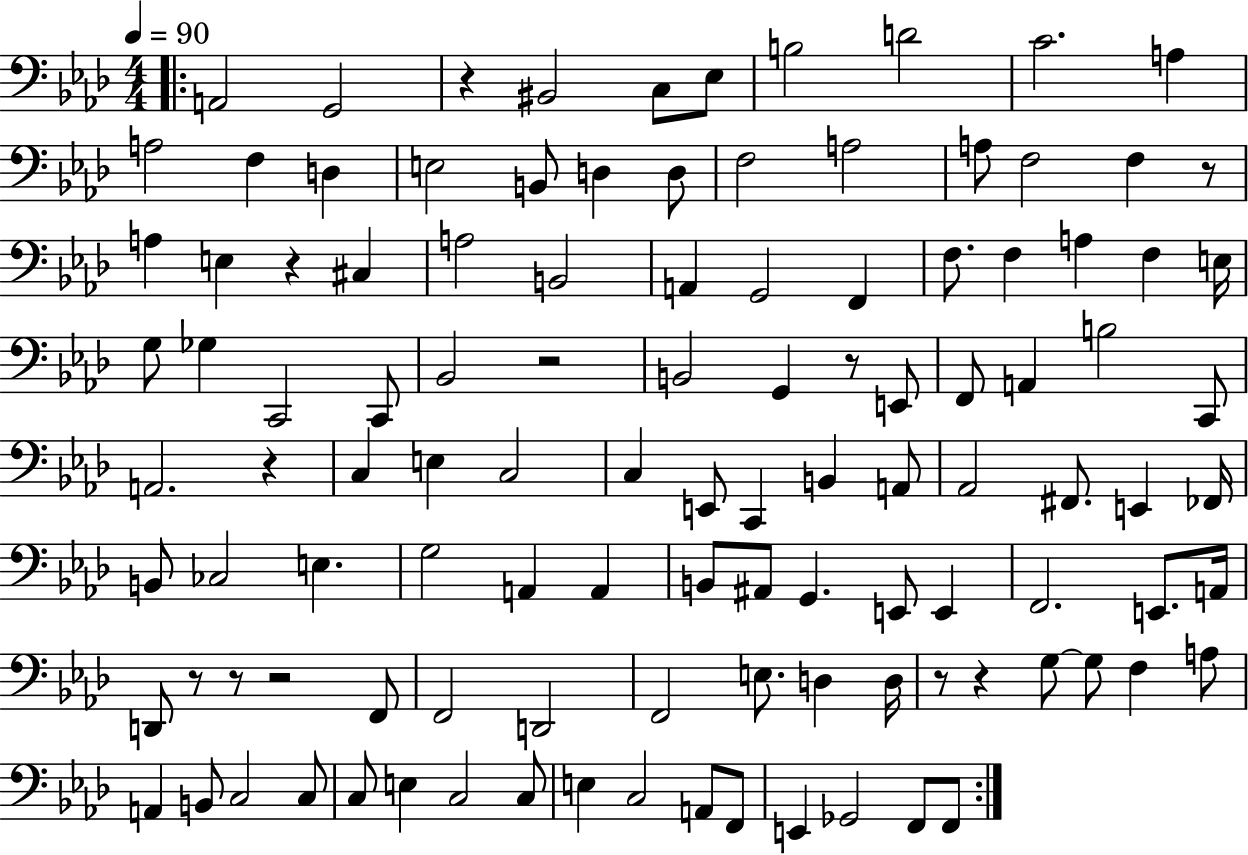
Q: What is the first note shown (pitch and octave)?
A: A2